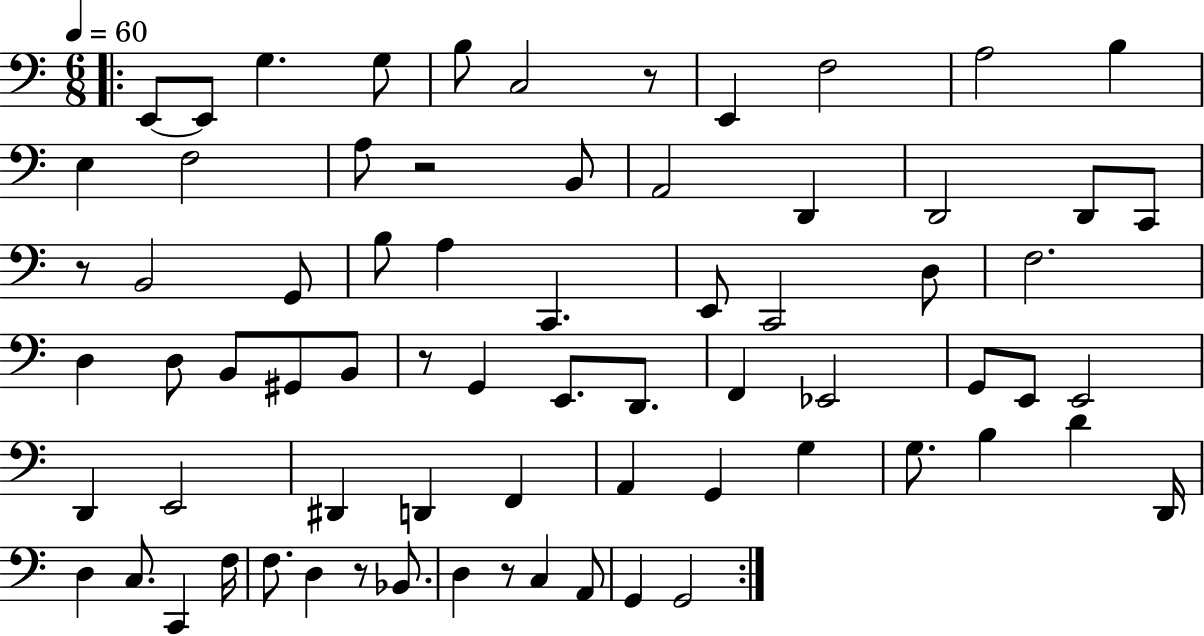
X:1
T:
M:6/8
L:1/8
Q:1/4=60
K:C clef=bass
|: E,,- E,, G,3 G, | B, C,4 z | E,,2 F,4 | A,4 B,2 |
E,2 F,4 | A, z4 B,, | A,,4 D,,2 | D,,4 D,, C,, |
z B,,4 G,, | B, A,2 C,,3 | E,, C,,4 D, | F,6 |
D,2 D, B,, ^G,, B,, | z G,,2 E,,3/2 D,,3/2 | F,,2 _E,,4 | G,, E,, E,,4 |
D,,2 E,,4 | ^D,,2 =D,,2 F,,2 | A,,2 G,,2 G,2 | G,3/2 B,2 D2 D,,/2 |
D,2 C,3/2 C,,2 F,/2 | F,3/2 D,2 z _B,,3/2 | D,2 z C,2 A,, | G,,2 G,,4 :|